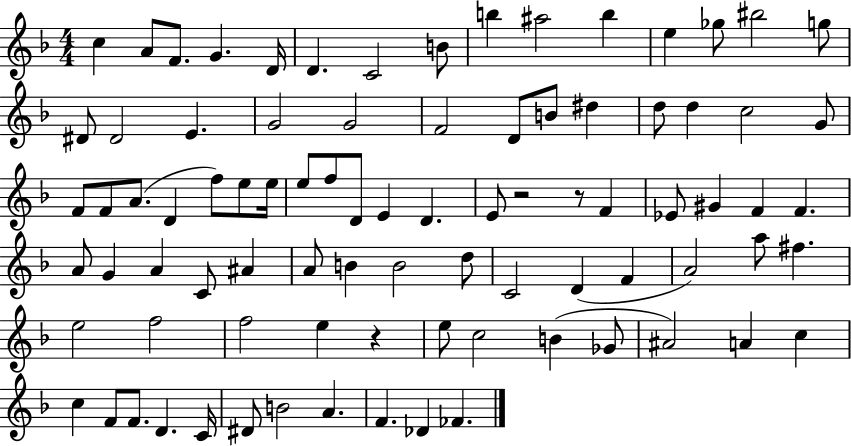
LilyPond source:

{
  \clef treble
  \numericTimeSignature
  \time 4/4
  \key f \major
  c''4 a'8 f'8. g'4. d'16 | d'4. c'2 b'8 | b''4 ais''2 b''4 | e''4 ges''8 bis''2 g''8 | \break dis'8 dis'2 e'4. | g'2 g'2 | f'2 d'8 b'8 dis''4 | d''8 d''4 c''2 g'8 | \break f'8 f'8 a'8.( d'4 f''8) e''8 e''16 | e''8 f''8 d'8 e'4 d'4. | e'8 r2 r8 f'4 | ees'8 gis'4 f'4 f'4. | \break a'8 g'4 a'4 c'8 ais'4 | a'8 b'4 b'2 d''8 | c'2 d'4( f'4 | a'2) a''8 fis''4. | \break e''2 f''2 | f''2 e''4 r4 | e''8 c''2 b'4( ges'8 | ais'2) a'4 c''4 | \break c''4 f'8 f'8. d'4. c'16 | dis'8 b'2 a'4. | f'4. des'4 fes'4. | \bar "|."
}